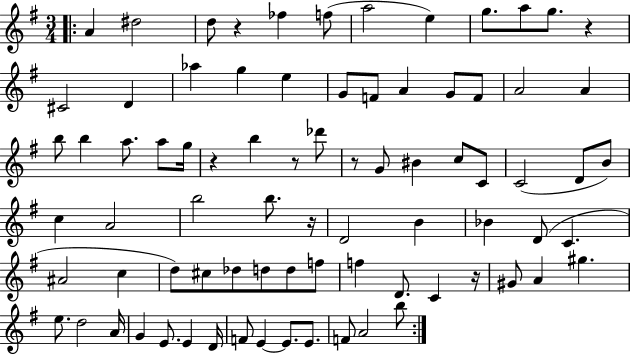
A4/q D#5/h D5/e R/q Fb5/q F5/e A5/h E5/q G5/e. A5/e G5/e. R/q C#4/h D4/q Ab5/q G5/q E5/q G4/e F4/e A4/q G4/e F4/e A4/h A4/q B5/e B5/q A5/e. A5/e G5/s R/q B5/q R/e Db6/e R/e G4/e B#4/q C5/e C4/e C4/h D4/e B4/e C5/q A4/h B5/h B5/e. R/s D4/h B4/q Bb4/q D4/e C4/q. A#4/h C5/q D5/e C#5/e Db5/e D5/e D5/e F5/e F5/q D4/e. C4/q R/s G#4/e A4/q G#5/q. E5/e. D5/h A4/s G4/q E4/e. E4/q D4/s F4/e E4/q E4/e. E4/e. F4/e A4/h B5/e